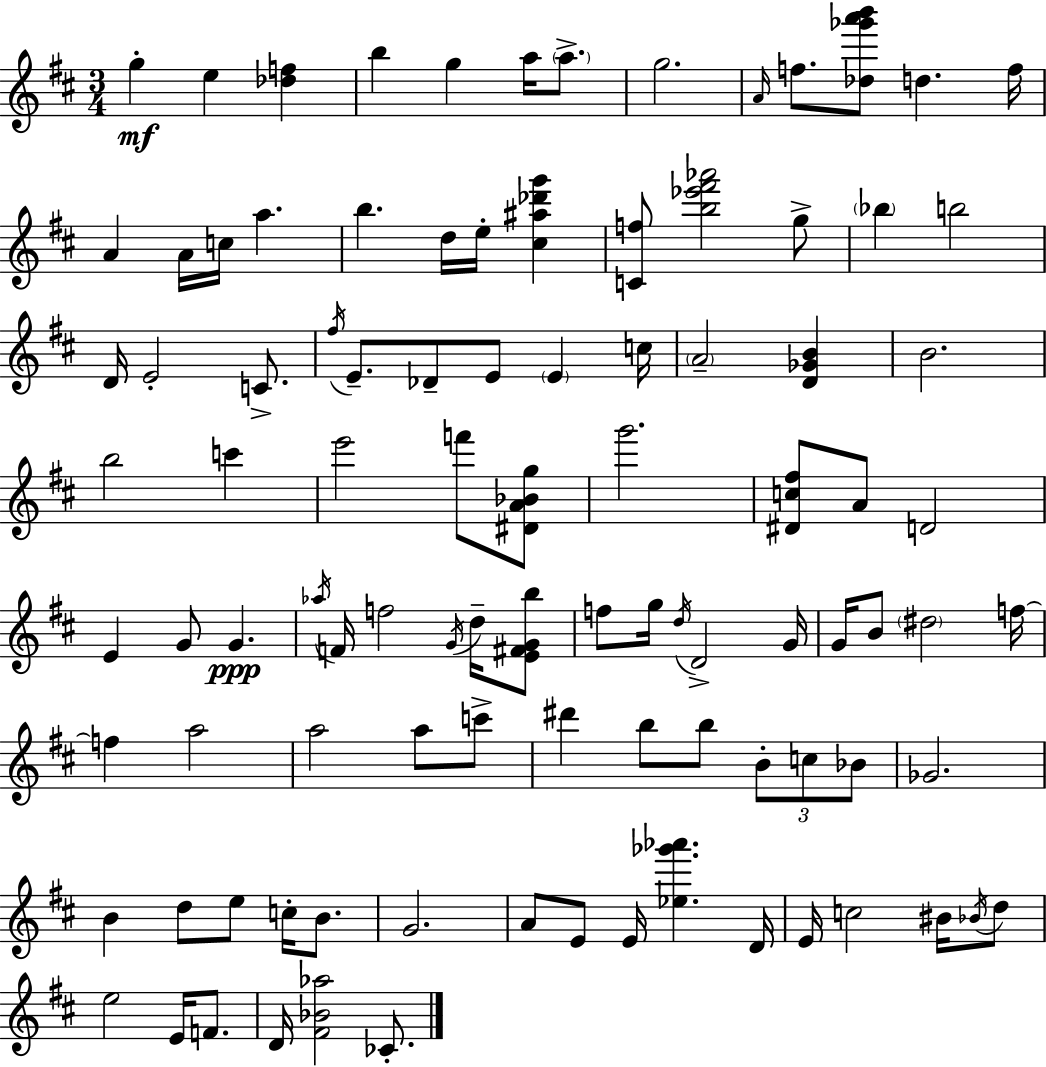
G5/q E5/q [Db5,F5]/q B5/q G5/q A5/s A5/e. G5/h. {A4/s} F5/e. [Db5,Gb6,A6,B6]/e D5/q. F5/s A4/q A4/s C5/s A5/q. B5/q. D5/s E5/s [C#5,A#5,Db6,G6]/q [C4,F5]/e [B5,Eb6,F#6,Ab6]/h G5/e Bb5/q B5/h D4/s E4/h C4/e. {F#5/s} E4/e. Db4/e E4/e E4/q C5/s A4/h [D4,Gb4,B4]/q B4/h. B5/h C6/q E6/h F6/e [D#4,A4,Bb4,G5]/e G6/h. [D#4,C5,F#5]/e A4/e D4/h E4/q G4/e G4/q. {Ab5/s} F4/s F5/h {G4/s} D5/s [E4,F#4,G4,B5]/e F5/e G5/s {D5/s} D4/h G4/s G4/s B4/e D#5/h F5/s F5/q A5/h A5/h A5/e C6/e D#6/q B5/e B5/e 3(B4/e C5/e Bb4/e) Gb4/h. B4/q D5/e E5/e C5/s B4/e. G4/h. A4/e E4/e E4/s [Eb5,Gb6,Ab6]/q. D4/s E4/s C5/h B#4/s {Bb4/s} D5/e E5/h E4/s F4/e. D4/s [F#4,Bb4,Ab5]/h Cb4/e.